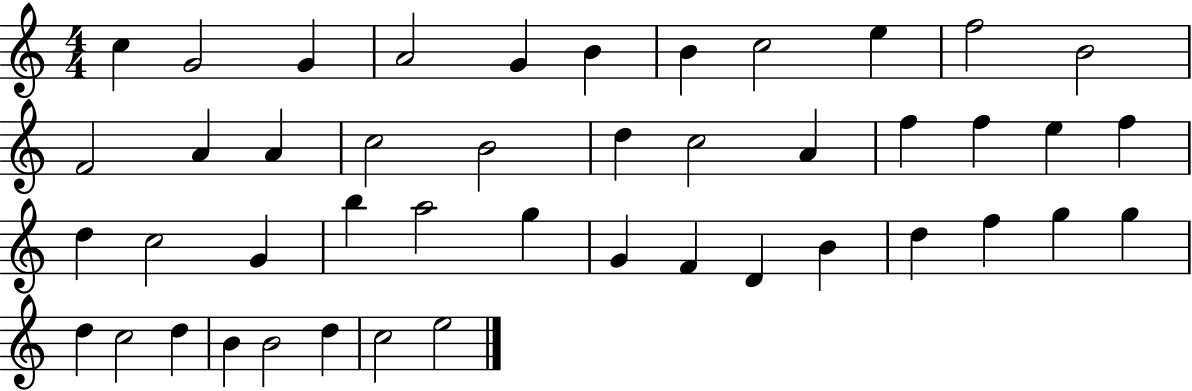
C5/q G4/h G4/q A4/h G4/q B4/q B4/q C5/h E5/q F5/h B4/h F4/h A4/q A4/q C5/h B4/h D5/q C5/h A4/q F5/q F5/q E5/q F5/q D5/q C5/h G4/q B5/q A5/h G5/q G4/q F4/q D4/q B4/q D5/q F5/q G5/q G5/q D5/q C5/h D5/q B4/q B4/h D5/q C5/h E5/h